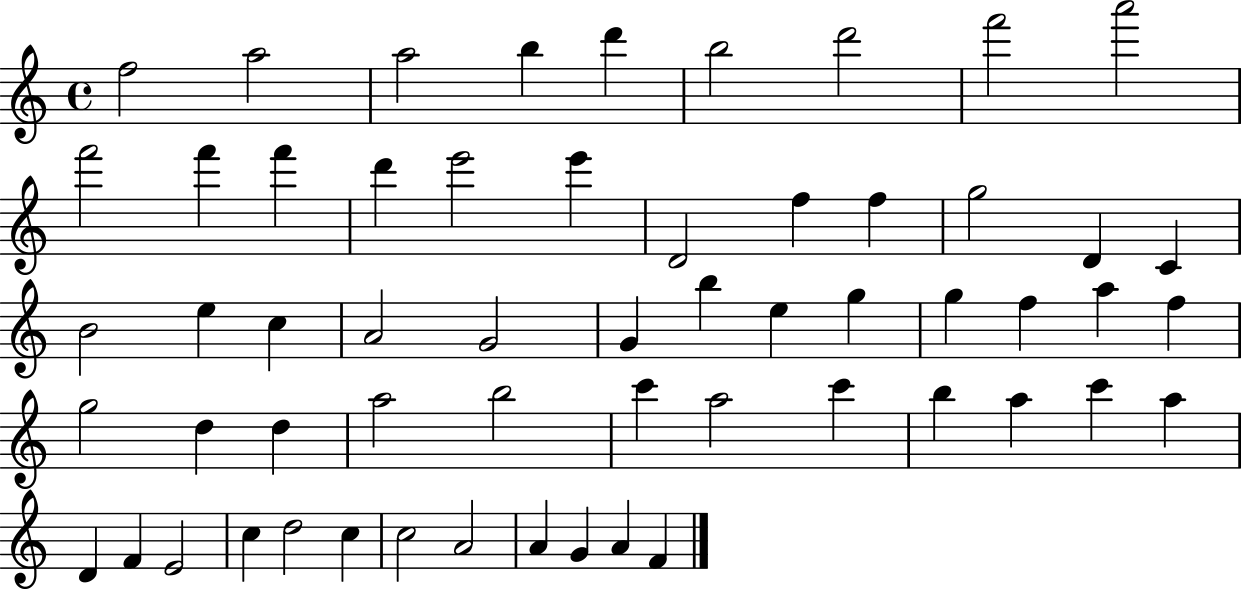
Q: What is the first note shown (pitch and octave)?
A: F5